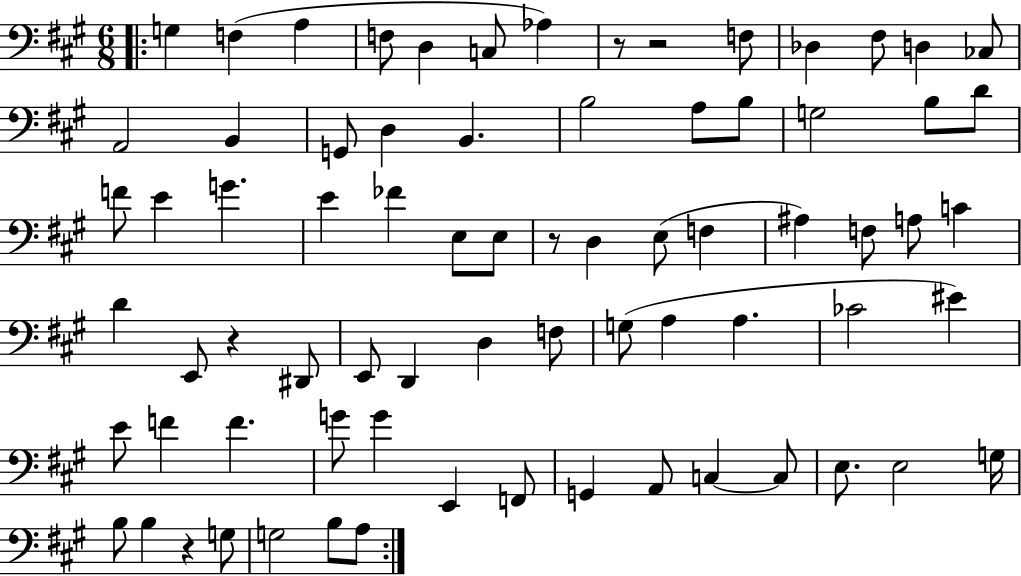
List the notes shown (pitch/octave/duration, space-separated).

G3/q F3/q A3/q F3/e D3/q C3/e Ab3/q R/e R/h F3/e Db3/q F#3/e D3/q Cb3/e A2/h B2/q G2/e D3/q B2/q. B3/h A3/e B3/e G3/h B3/e D4/e F4/e E4/q G4/q. E4/q Fb4/q E3/e E3/e R/e D3/q E3/e F3/q A#3/q F3/e A3/e C4/q D4/q E2/e R/q D#2/e E2/e D2/q D3/q F3/e G3/e A3/q A3/q. Cb4/h E#4/q E4/e F4/q F4/q. G4/e G4/q E2/q F2/e G2/q A2/e C3/q C3/e E3/e. E3/h G3/s B3/e B3/q R/q G3/e G3/h B3/e A3/e